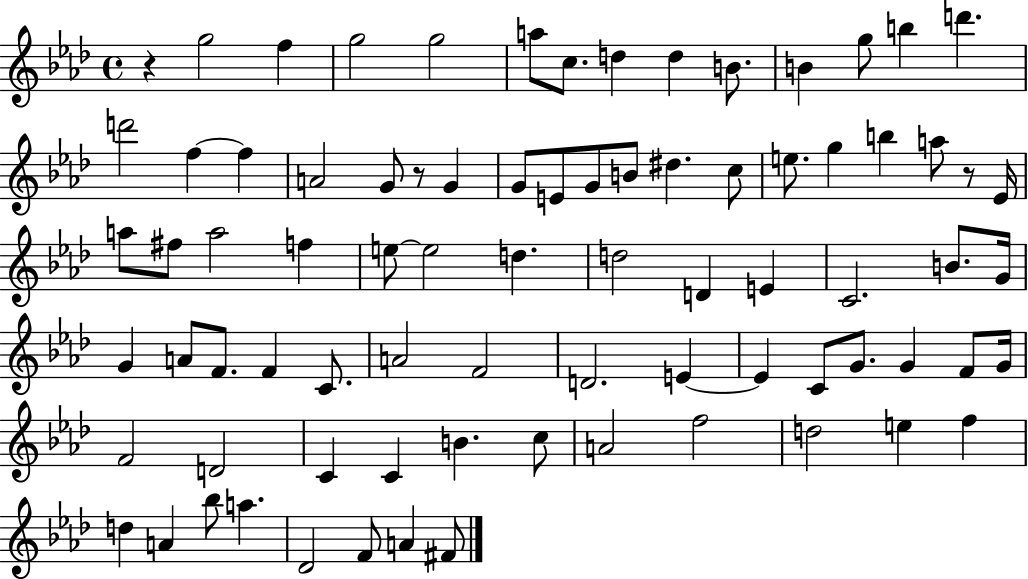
R/q G5/h F5/q G5/h G5/h A5/e C5/e. D5/q D5/q B4/e. B4/q G5/e B5/q D6/q. D6/h F5/q F5/q A4/h G4/e R/e G4/q G4/e E4/e G4/e B4/e D#5/q. C5/e E5/e. G5/q B5/q A5/e R/e Eb4/s A5/e F#5/e A5/h F5/q E5/e E5/h D5/q. D5/h D4/q E4/q C4/h. B4/e. G4/s G4/q A4/e F4/e. F4/q C4/e. A4/h F4/h D4/h. E4/q E4/q C4/e G4/e. G4/q F4/e G4/s F4/h D4/h C4/q C4/q B4/q. C5/e A4/h F5/h D5/h E5/q F5/q D5/q A4/q Bb5/e A5/q. Db4/h F4/e A4/q F#4/e